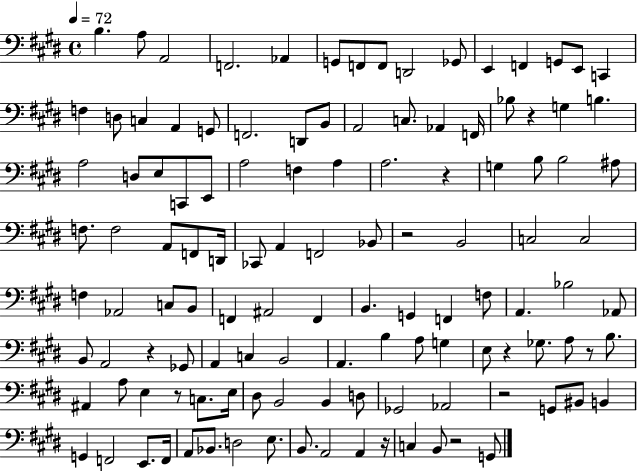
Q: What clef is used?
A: bass